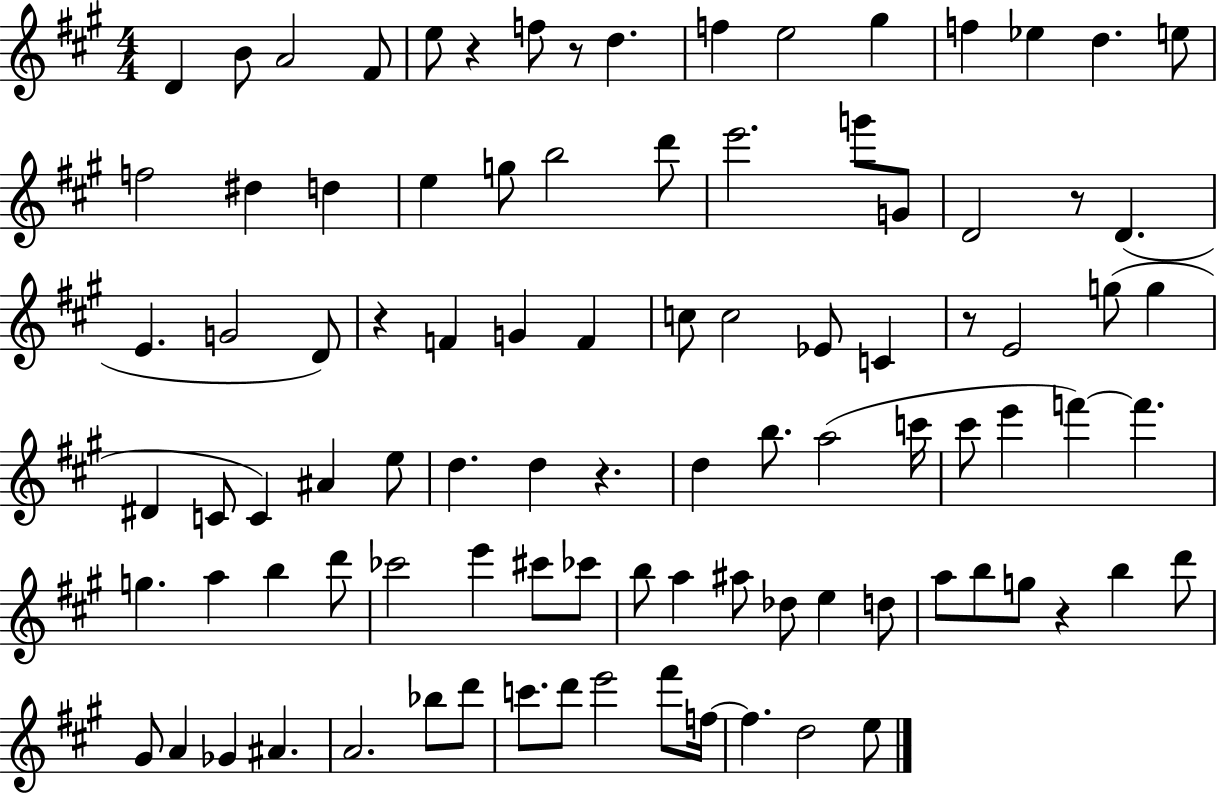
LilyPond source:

{
  \clef treble
  \numericTimeSignature
  \time 4/4
  \key a \major
  d'4 b'8 a'2 fis'8 | e''8 r4 f''8 r8 d''4. | f''4 e''2 gis''4 | f''4 ees''4 d''4. e''8 | \break f''2 dis''4 d''4 | e''4 g''8 b''2 d'''8 | e'''2. g'''8 g'8 | d'2 r8 d'4.( | \break e'4. g'2 d'8) | r4 f'4 g'4 f'4 | c''8 c''2 ees'8 c'4 | r8 e'2 g''8( g''4 | \break dis'4 c'8 c'4) ais'4 e''8 | d''4. d''4 r4. | d''4 b''8. a''2( c'''16 | cis'''8 e'''4 f'''4~) f'''4. | \break g''4. a''4 b''4 d'''8 | ces'''2 e'''4 cis'''8 ces'''8 | b''8 a''4 ais''8 des''8 e''4 d''8 | a''8 b''8 g''8 r4 b''4 d'''8 | \break gis'8 a'4 ges'4 ais'4. | a'2. bes''8 d'''8 | c'''8. d'''8 e'''2 fis'''8 f''16~ | f''4. d''2 e''8 | \break \bar "|."
}